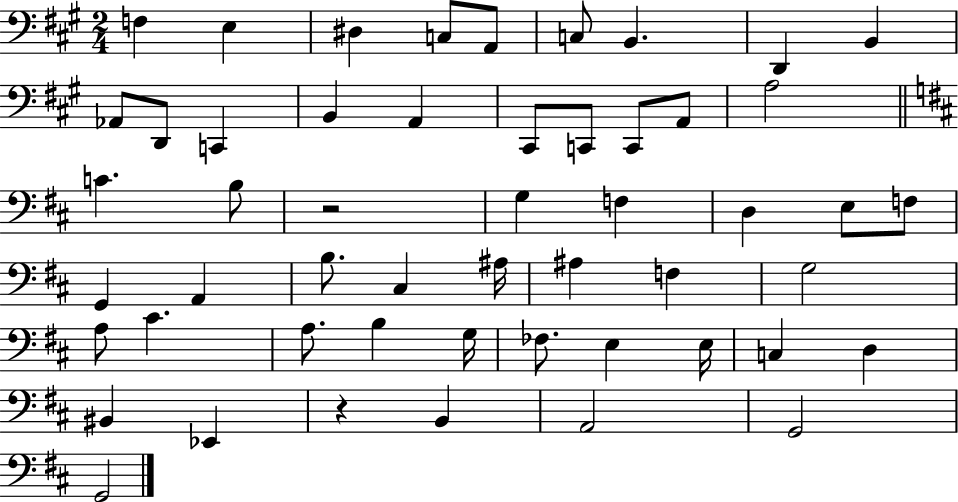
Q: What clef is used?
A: bass